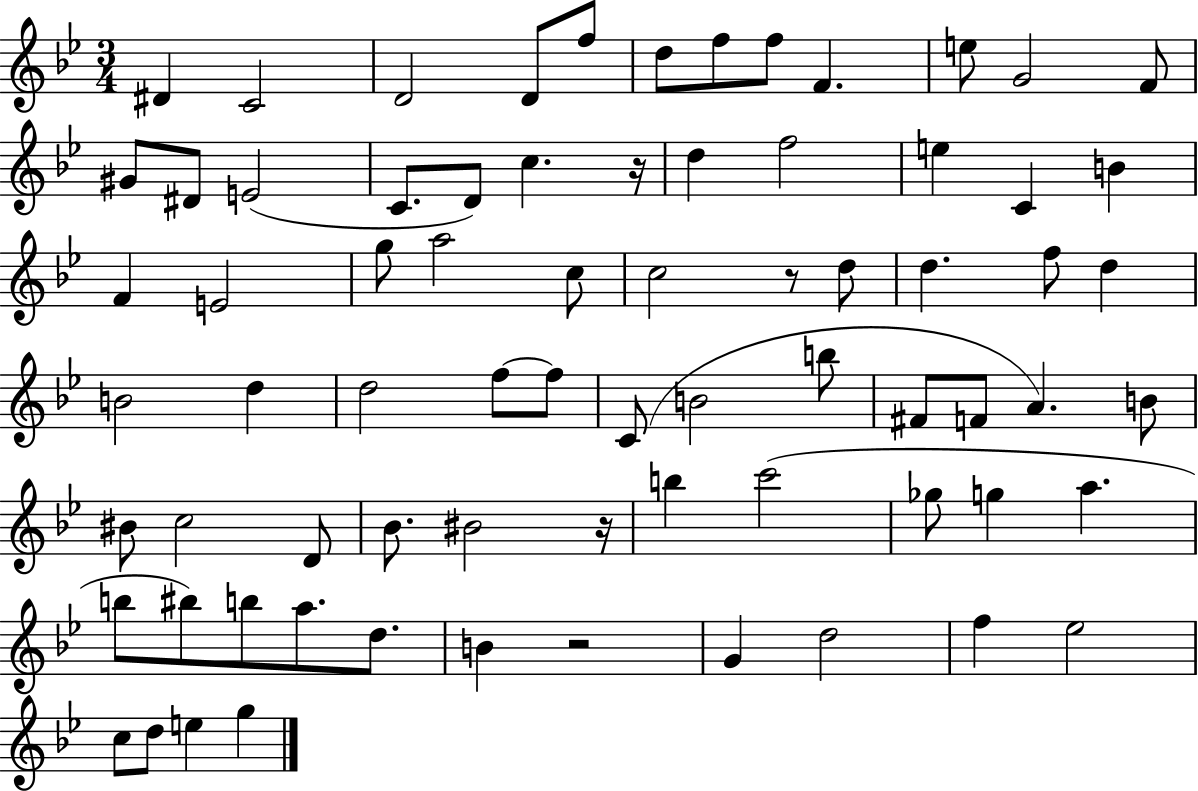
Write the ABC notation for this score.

X:1
T:
M:3/4
L:1/8
K:Bb
^D2 C4 | D4 D f | d f f F3 | =e G4 F |
^G ^D (=E4 | C3/2 D) c3 z/2 | d2 f4 | =e2 C2 =B2 |
F2 =E4 | g a4 c | c4 z d | d3 f d2 |
=B4 d2 | d4 f- f | (C =B4 =b | ^F =F A3) =B |
^B c4 D | B3/2 ^B4 z/2 | =b2 (c'4 | _g =g2 a3 |
=b ^b) =b a3/2 d3/2 | =B2 z4 | G2 d4 | f2 e4 |
c d =e2 g2 |]